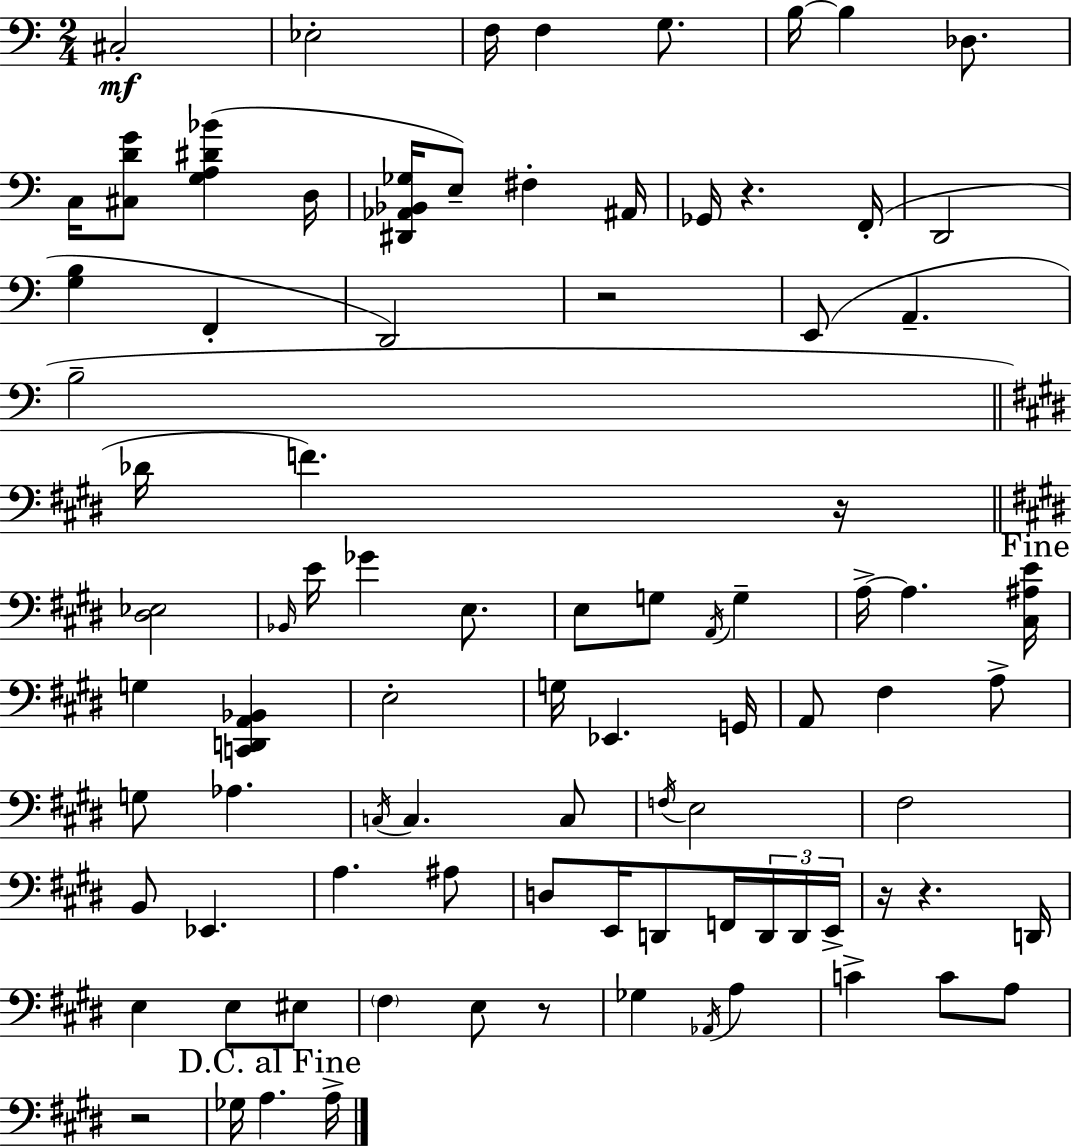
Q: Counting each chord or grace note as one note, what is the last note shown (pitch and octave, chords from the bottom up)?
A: A3